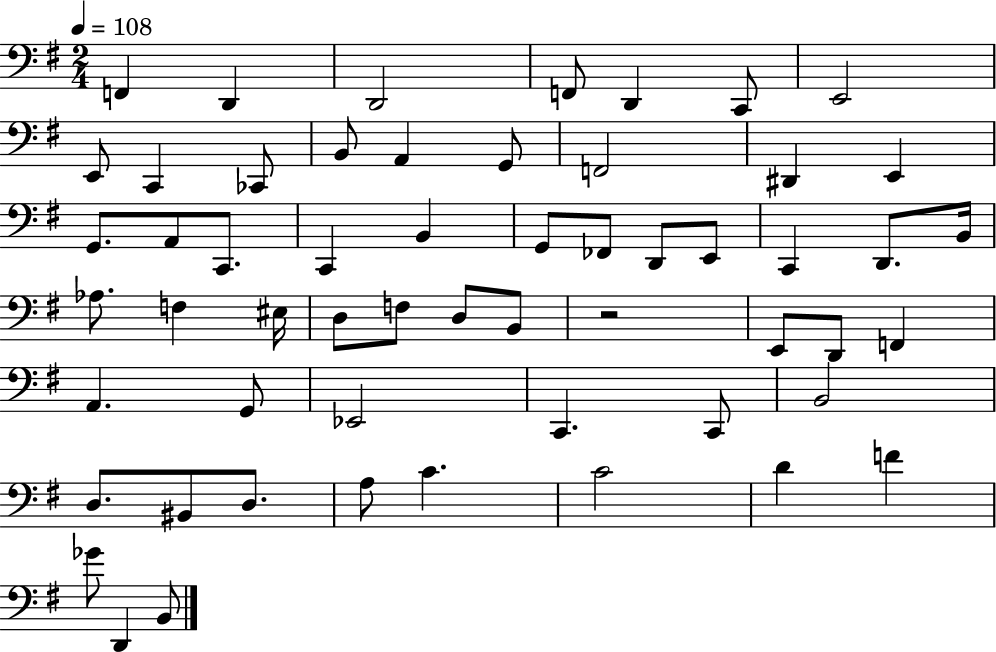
{
  \clef bass
  \numericTimeSignature
  \time 2/4
  \key g \major
  \tempo 4 = 108
  f,4 d,4 | d,2 | f,8 d,4 c,8 | e,2 | \break e,8 c,4 ces,8 | b,8 a,4 g,8 | f,2 | dis,4 e,4 | \break g,8. a,8 c,8. | c,4 b,4 | g,8 fes,8 d,8 e,8 | c,4 d,8. b,16 | \break aes8. f4 eis16 | d8 f8 d8 b,8 | r2 | e,8 d,8 f,4 | \break a,4. g,8 | ees,2 | c,4. c,8 | b,2 | \break d8. bis,8 d8. | a8 c'4. | c'2 | d'4 f'4 | \break ges'8 d,4 b,8 | \bar "|."
}